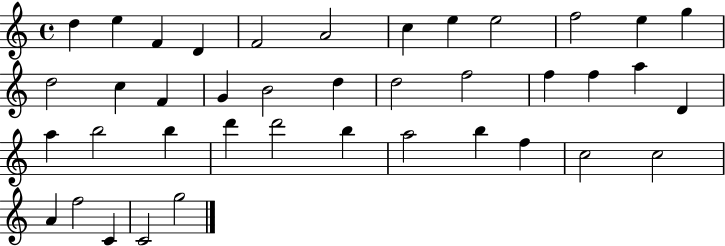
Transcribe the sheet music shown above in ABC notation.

X:1
T:
M:C
L:1/8
K:C
d2 e2 F2 D2 | F4 A4 | c2 e2 e4 | f4 e2 g2 |
d4 c2 F2 | G2 B4 d2 | d4 f4 | f2 f2 a2 D2 |
a2 b4 b2 | d'2 d'4 b2 | a4 b2 f2 | c4 c4 |
A2 f4 C2 | C4 g4 |]